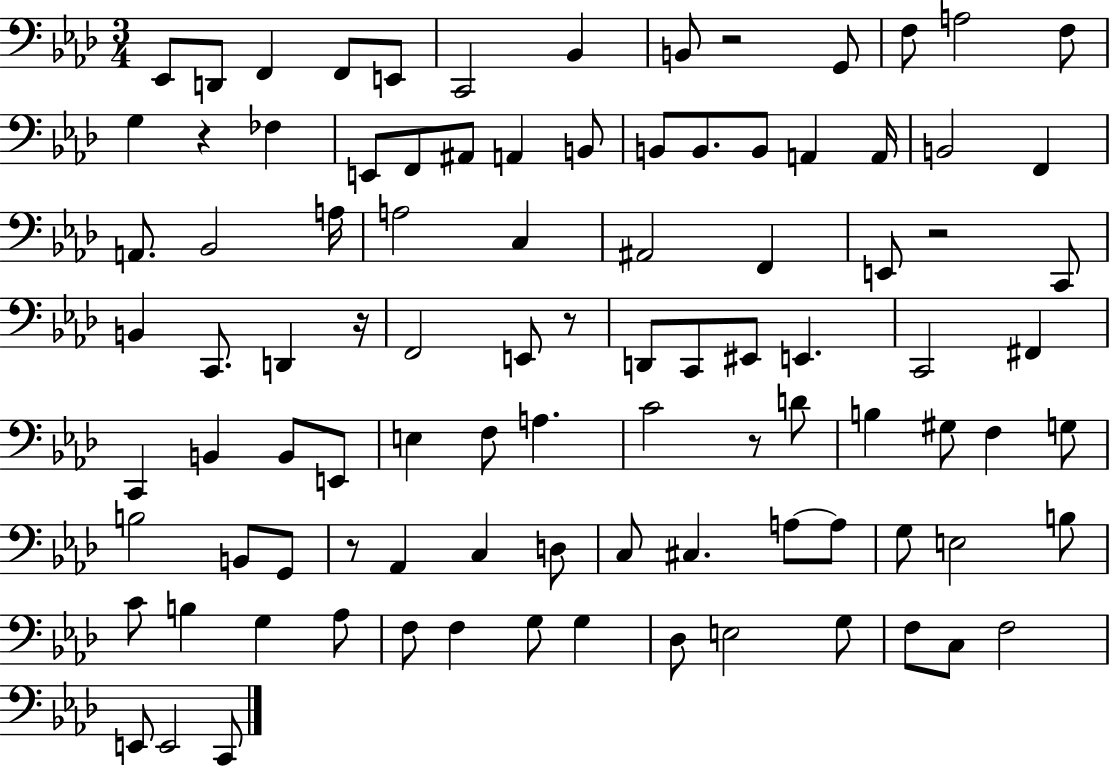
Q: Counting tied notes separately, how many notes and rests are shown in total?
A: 96